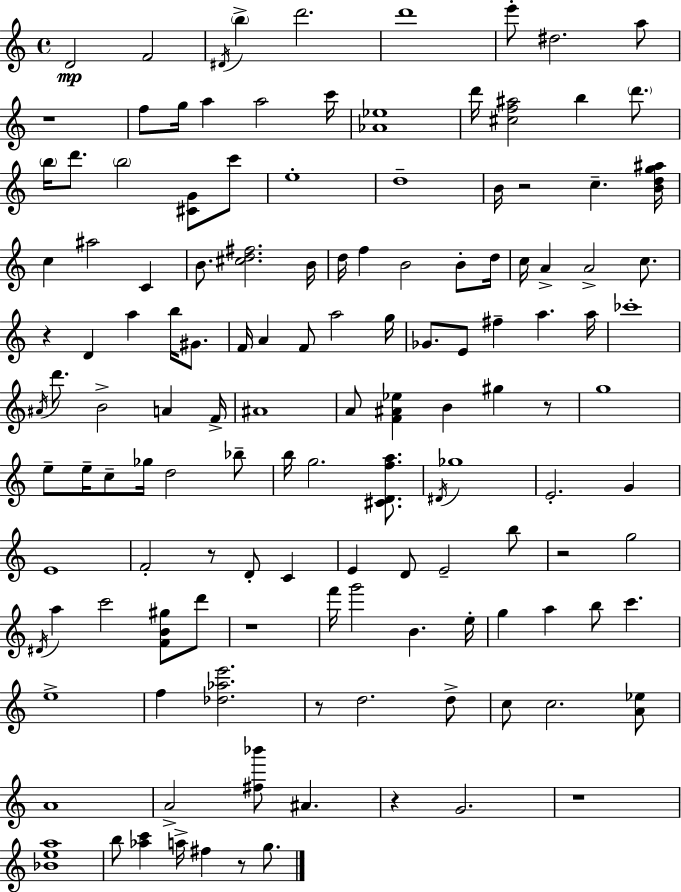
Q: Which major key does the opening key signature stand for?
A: C major